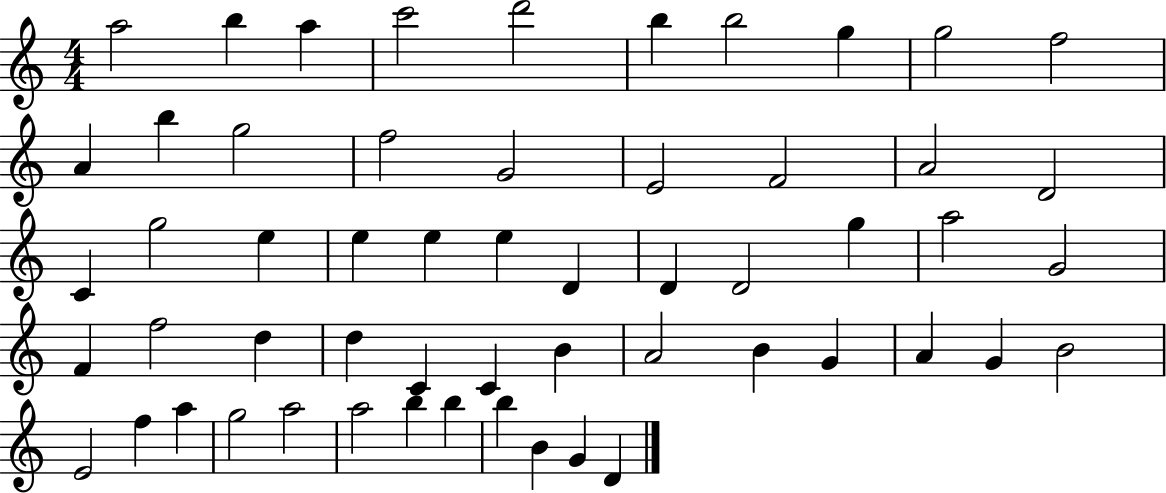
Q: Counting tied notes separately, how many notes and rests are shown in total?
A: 56